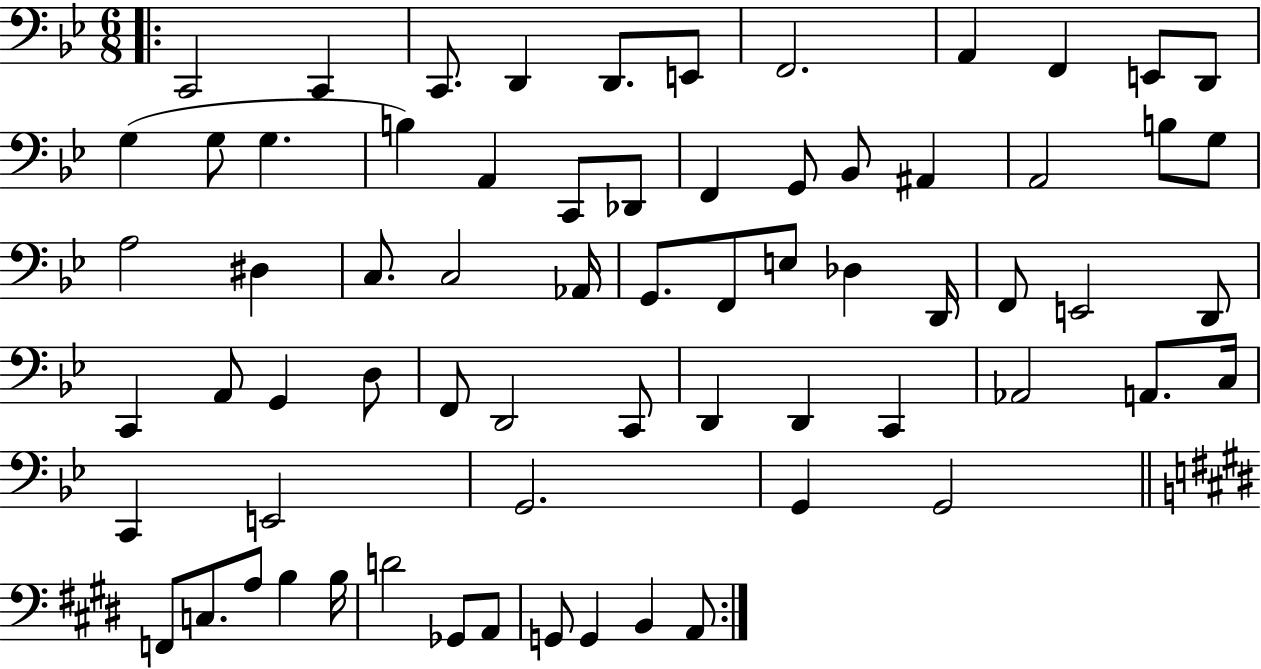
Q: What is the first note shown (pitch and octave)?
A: C2